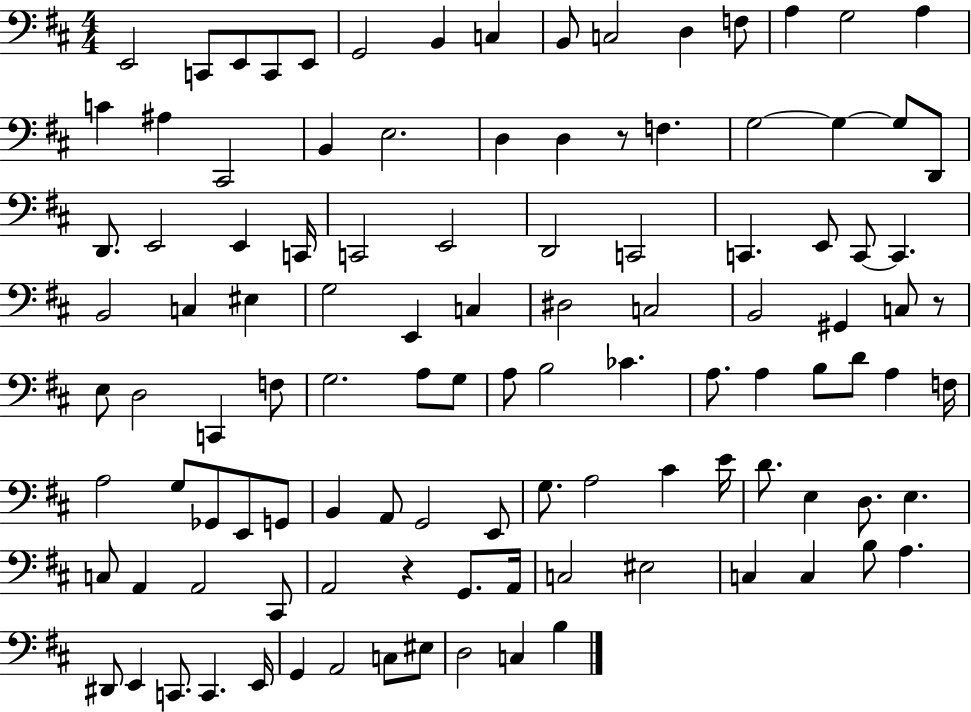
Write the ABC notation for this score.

X:1
T:
M:4/4
L:1/8
K:D clef=bass
E,,4 =C,, E,, =C,, E,, | G,,4 B,,2 =C,2 | B,, =C,4 D,2 =F, | A,2 G,4 A,2 |
=C2 ^A,2 ^C,,4 | B,,2 E,6 | D,2 D,2 z =F,3 | G,4- G,2- G, D,, |
D,,3/2 E,,4 E,,2 =C,,/2 | =C,,4 E,,4 | D,,4 =C,,4 | =C,,3 E,, =C,,- =C,,3 |
B,,4 =C,2 ^E,2 | G,4 E,,2 =C,2 | ^D,4 =C,4 | B,,4 ^G,,2 =C, z |
E, D,4 =C,,2 =F, | G,6 A, G, | A, B,4 _C3 | A,3/2 A,2 B, D A,2 =F,/2 |
A,4 G, _G,, E,, =G,, | B,,2 A,, G,,4 E,, | G,3/2 A,4 C2 E/2 | D3/2 E,2 D,3/2 E,3 |
=C, A,,2 A,,4 ^C,, | A,,4 z2 G,,3/2 A,,/2 | =C,4 ^E,4 | =C,2 =C,2 B, A,3 |
^D,, E,,2 =C,,3/2 =C,,3 E,,/2 | G,,2 A,,4 =C, ^E, | D,4 =C,2 B,2 |]